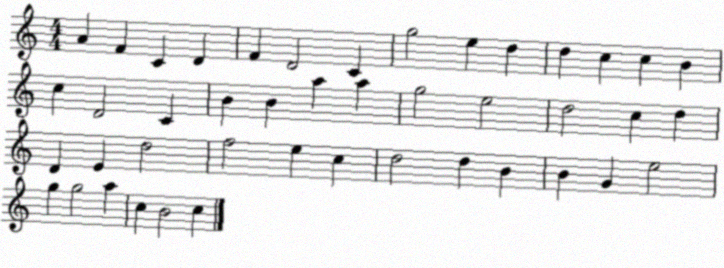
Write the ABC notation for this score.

X:1
T:
M:4/4
L:1/8
K:C
A2 F2 C2 D2 | F2 D4 C2 | g4 e2 d2 | d2 c2 c2 B2 |
c2 D4 C2 | B2 B2 a2 a2 | g4 e4 | d4 c2 d2 |
D2 E2 d4 | f4 e2 c2 | d4 d2 B2 | B2 G2 e4 |
g2 g4 a2 | c2 B4 c2 |]